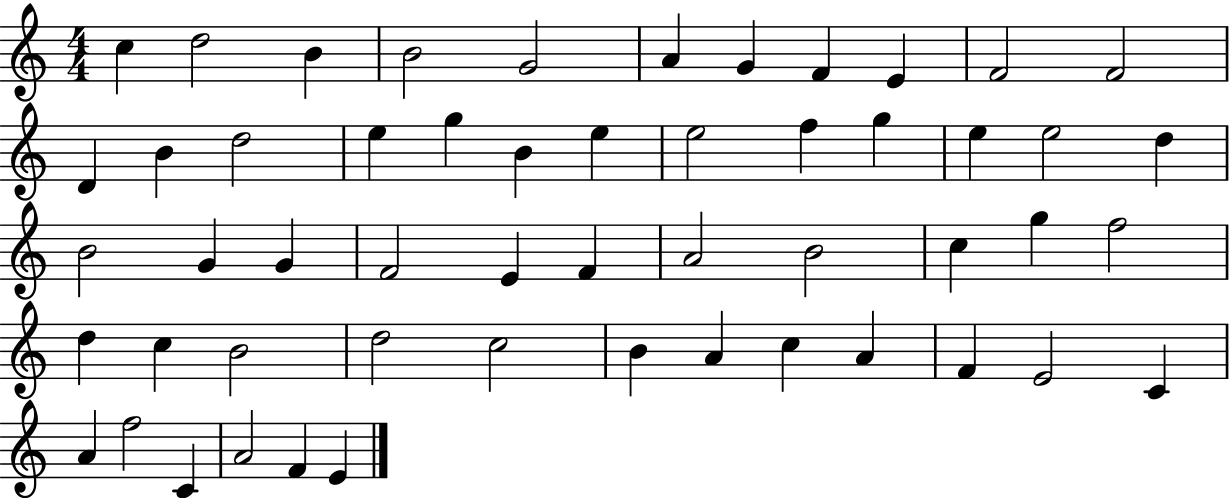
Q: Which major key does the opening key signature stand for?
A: C major